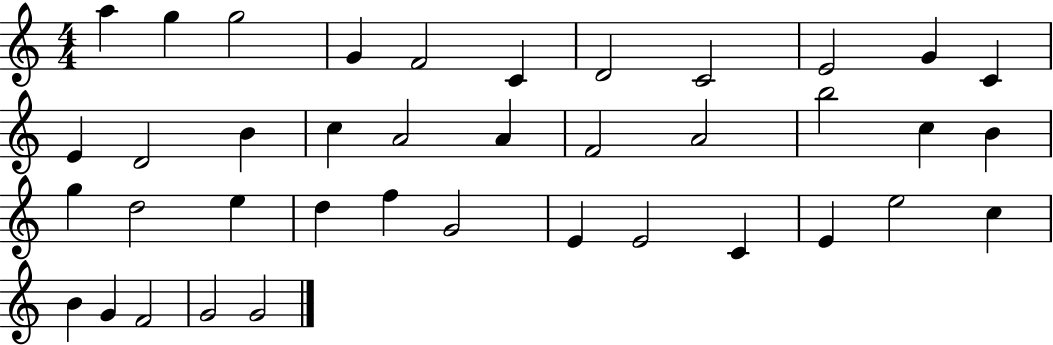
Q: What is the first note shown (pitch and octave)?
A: A5